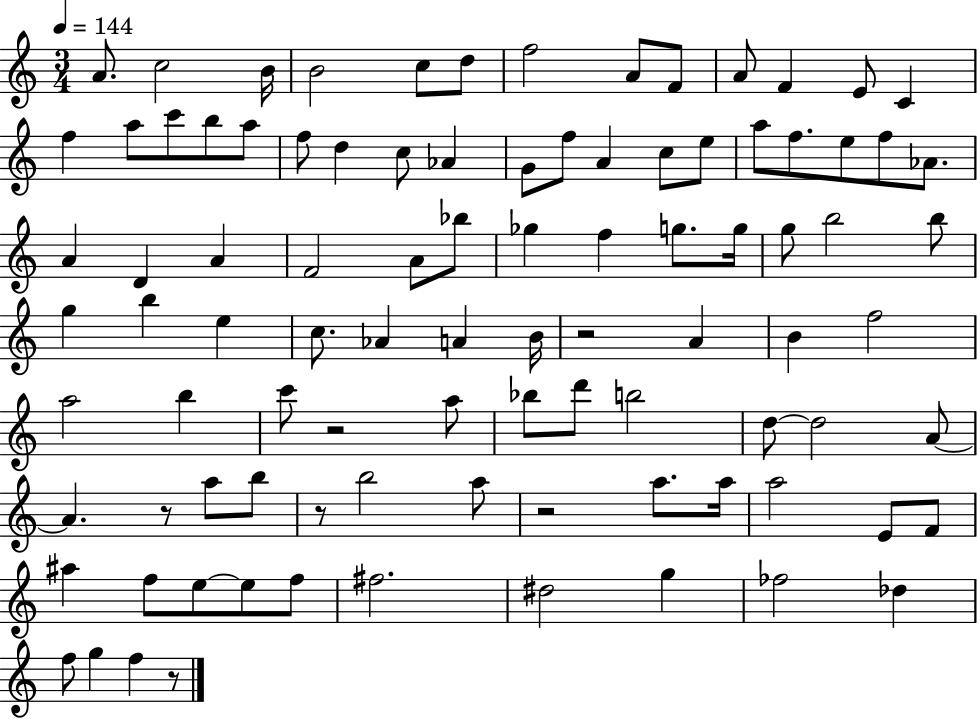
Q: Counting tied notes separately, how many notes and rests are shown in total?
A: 94